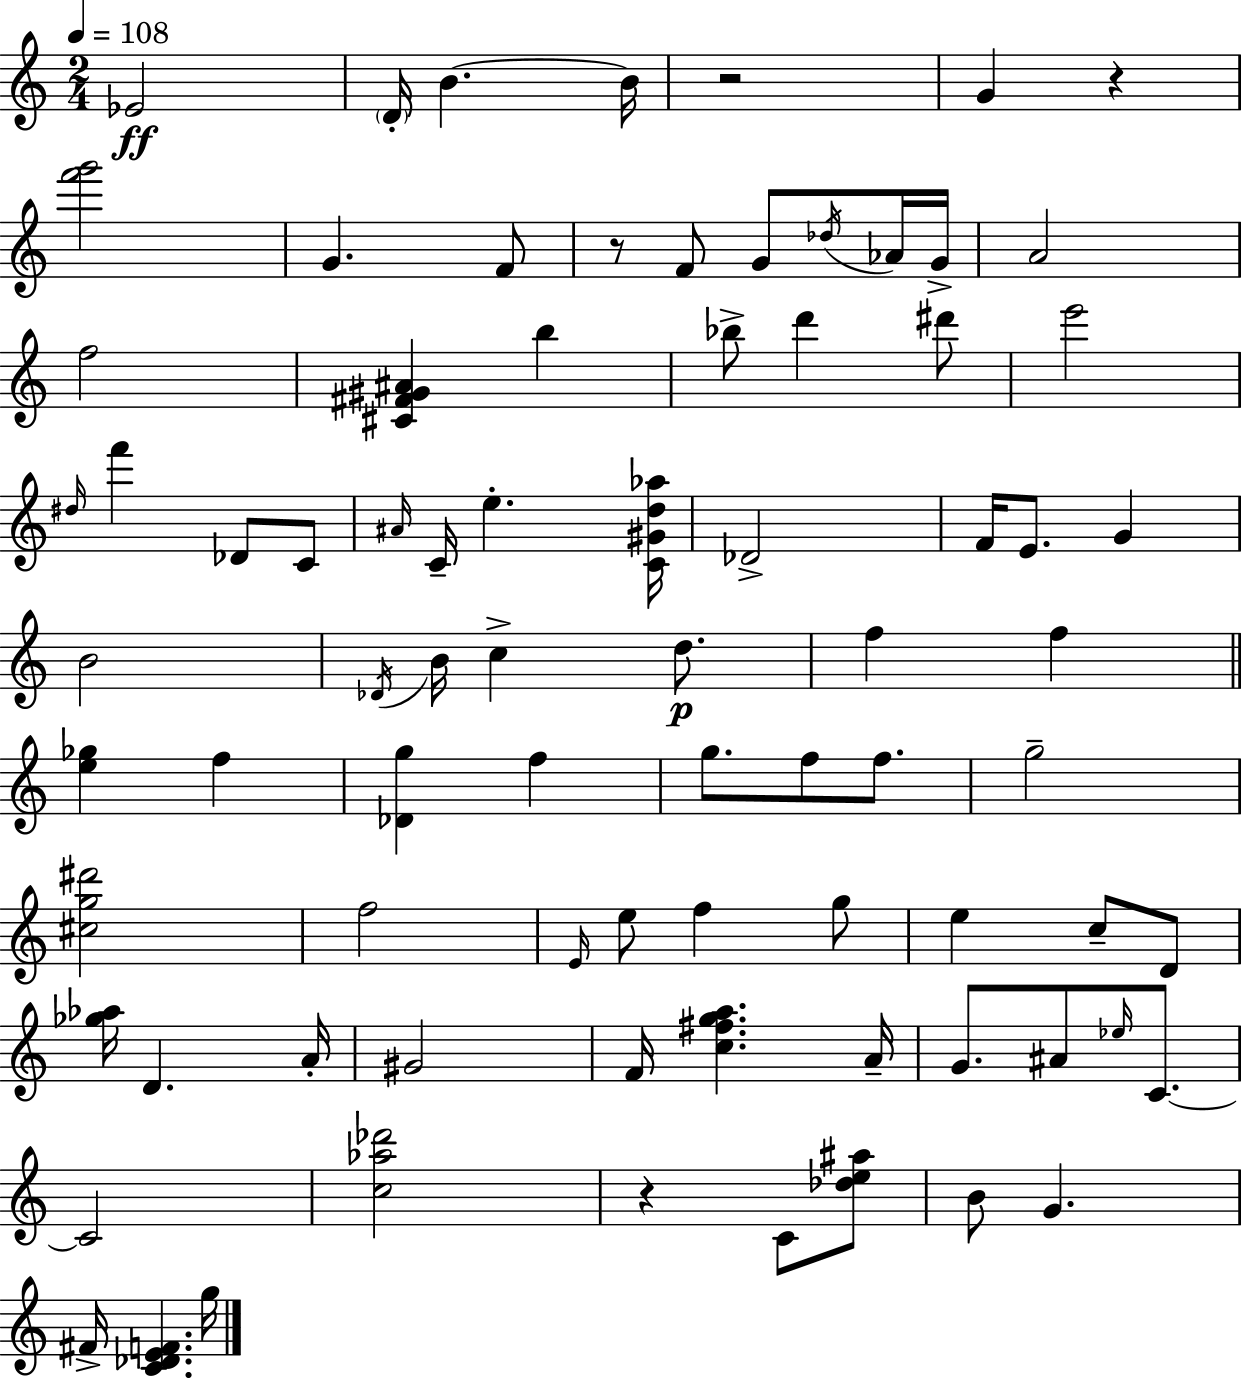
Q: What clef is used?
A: treble